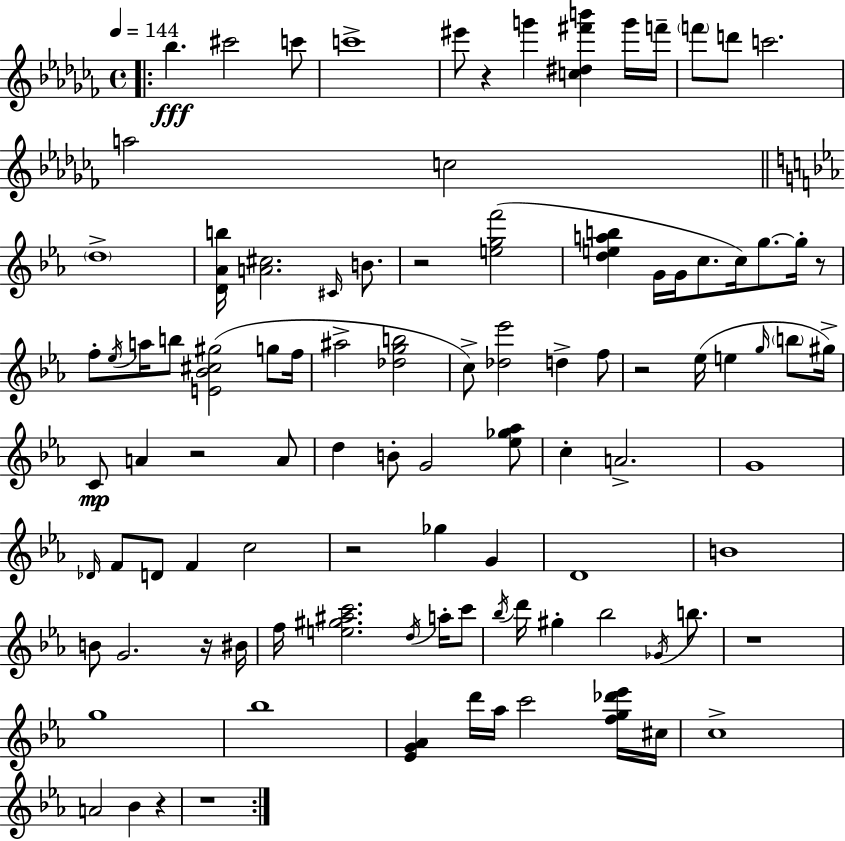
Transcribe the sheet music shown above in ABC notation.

X:1
T:
M:C
L:1/8
Q:1/4=144
K:Abm
|: !fff!b3 ^c'4 =c' | !accent!=c'8 | ^e' z2 =g'2 [=c^d^f'=b']2 =g'/2 !tenuto!=f'/2 | =f' =d' =c'6 |
=a4 =c4 ||
K:Cm
!accent!d8 | [DA=b]/2 [=A^c]6 {^C/2} =B3/2 | z4 ([=egf']4 | [d=e=a=b]2 G/2 G/2 c3/2 c/2) g3/2- .g/2 z |
.f {/e/2} =a/2 =b ([=E_B^c^g]4 =g f/2 | !accent!^a4 [_dg=b]4 | !accent!c) [_de']4 !accent!=d2 f | z4 (e/2 =e2 {g/2} =b !accent!^g/2) |
!mp!C =A2 z4 =A | d2 .=B G4 [e_ga] | .c2 !accent!=A6 | G8 |
{_D/2} F =D F2 c4 | z4 _g2 =G2 | D8 | =B8 |
=B G6 z/2 ^B/2 | f/2 [=e^g^ac']6 {/d/2} .=a/2 c' | {/b/2} d'/2 .^g2 b4 {/_G/2} =b3/2 | z8 |
g8 | b8 | [EGA]2 d'/2 a/2 c'4 [fg_d'e']/2 ^c/2 | !accent!c8 |
=A4 B2 z2 | z8 :|